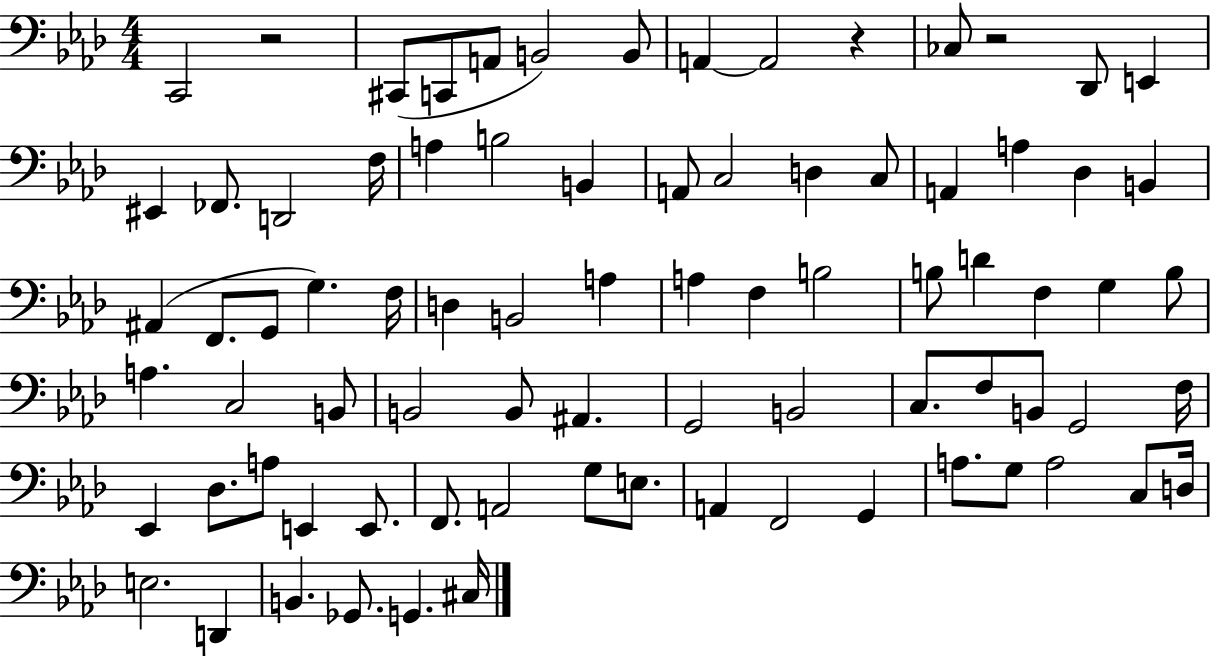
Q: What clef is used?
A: bass